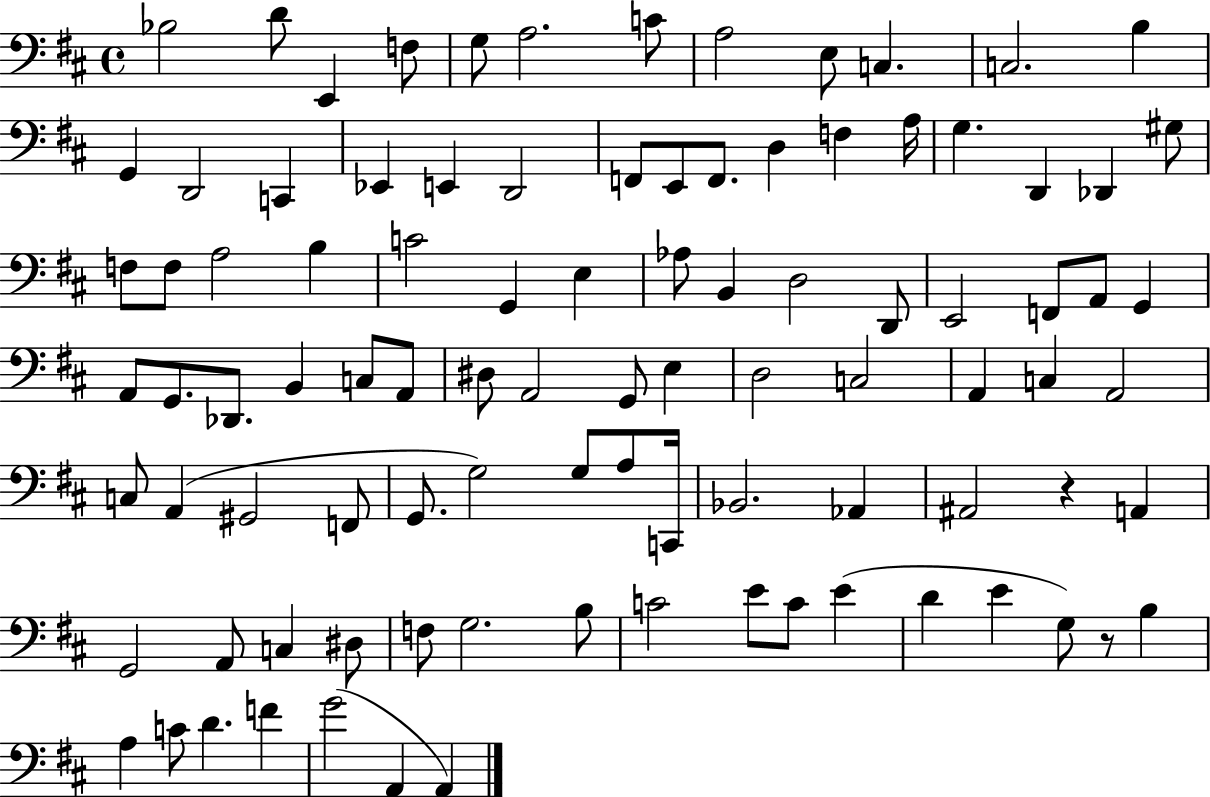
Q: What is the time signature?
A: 4/4